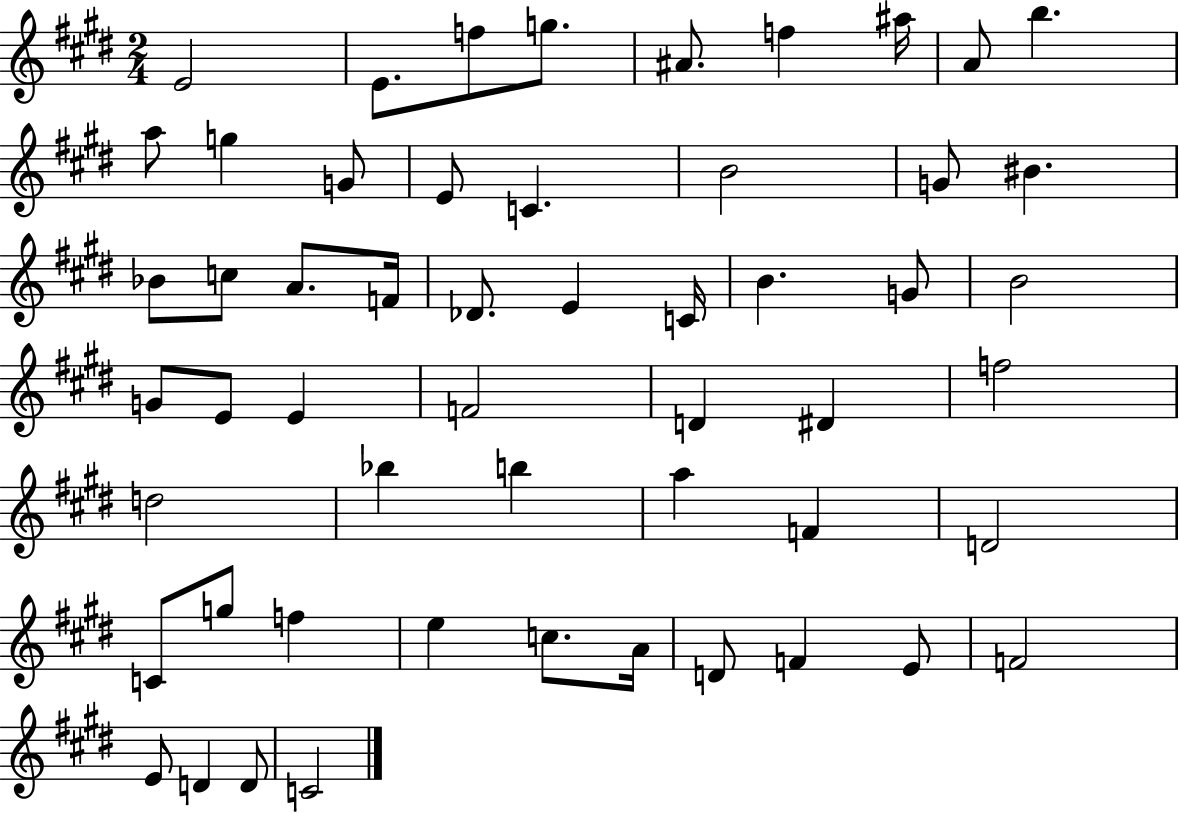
{
  \clef treble
  \numericTimeSignature
  \time 2/4
  \key e \major
  e'2 | e'8. f''8 g''8. | ais'8. f''4 ais''16 | a'8 b''4. | \break a''8 g''4 g'8 | e'8 c'4. | b'2 | g'8 bis'4. | \break bes'8 c''8 a'8. f'16 | des'8. e'4 c'16 | b'4. g'8 | b'2 | \break g'8 e'8 e'4 | f'2 | d'4 dis'4 | f''2 | \break d''2 | bes''4 b''4 | a''4 f'4 | d'2 | \break c'8 g''8 f''4 | e''4 c''8. a'16 | d'8 f'4 e'8 | f'2 | \break e'8 d'4 d'8 | c'2 | \bar "|."
}